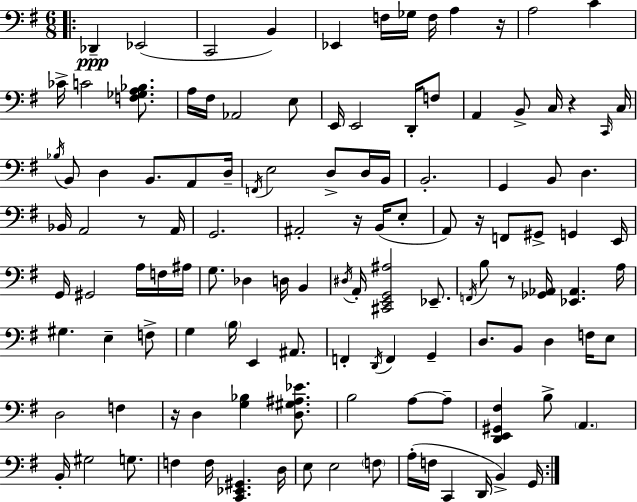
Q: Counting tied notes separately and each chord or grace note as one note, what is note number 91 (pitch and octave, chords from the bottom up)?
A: D3